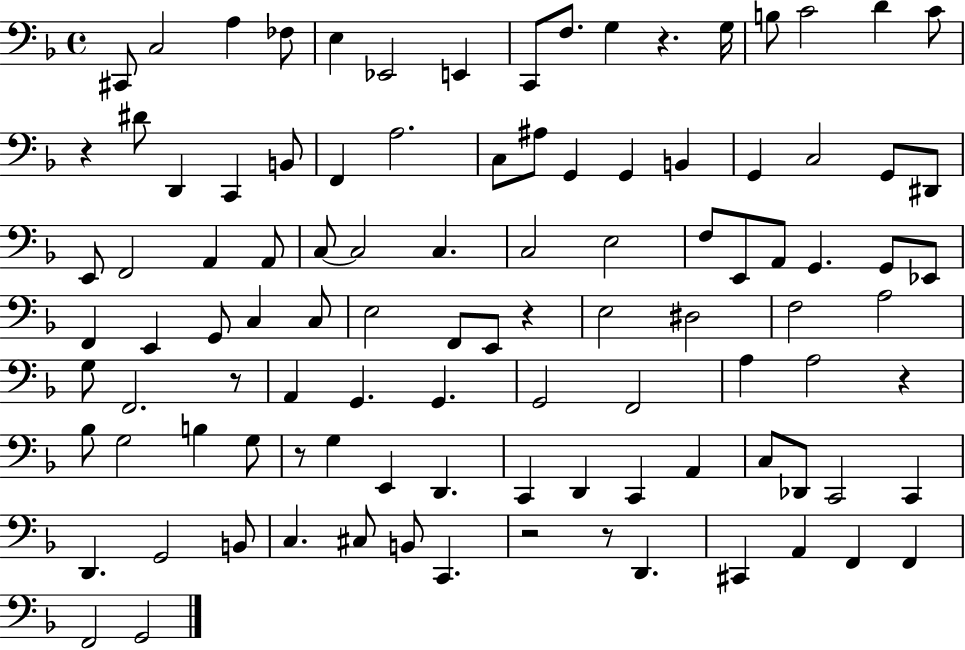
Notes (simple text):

C#2/e C3/h A3/q Fb3/e E3/q Eb2/h E2/q C2/e F3/e. G3/q R/q. G3/s B3/e C4/h D4/q C4/e R/q D#4/e D2/q C2/q B2/e F2/q A3/h. C3/e A#3/e G2/q G2/q B2/q G2/q C3/h G2/e D#2/e E2/e F2/h A2/q A2/e C3/e C3/h C3/q. C3/h E3/h F3/e E2/e A2/e G2/q. G2/e Eb2/e F2/q E2/q G2/e C3/q C3/e E3/h F2/e E2/e R/q E3/h D#3/h F3/h A3/h G3/e F2/h. R/e A2/q G2/q. G2/q. G2/h F2/h A3/q A3/h R/q Bb3/e G3/h B3/q G3/e R/e G3/q E2/q D2/q. C2/q D2/q C2/q A2/q C3/e Db2/e C2/h C2/q D2/q. G2/h B2/e C3/q. C#3/e B2/e C2/q. R/h R/e D2/q. C#2/q A2/q F2/q F2/q F2/h G2/h